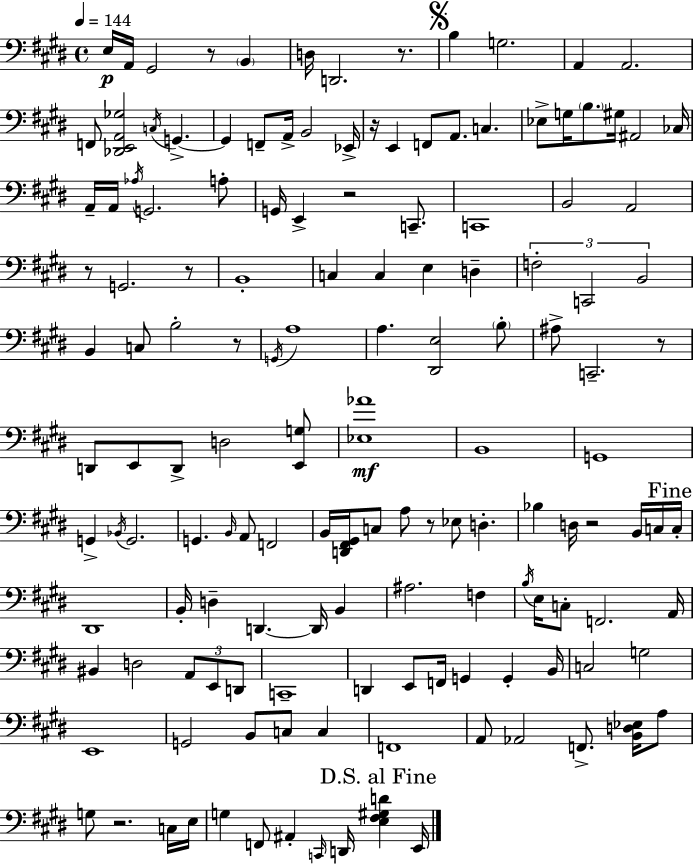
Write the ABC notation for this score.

X:1
T:
M:C
L:1/8
Q:1/4=144
K:E clef=bass
!p!E,/2 A,,/2 G,,4 z B,,2 | =D,/2 =D,,6 z3/2 !segno!| B,2 =G,6 | A,,2 A,,6 |
=F,, [_D,,E,,A,,_G,]4 {/=C,/2} !accent!=G,,3- | =G,,2 !tenuto!=F,, !accent!A,,/2 B,,4 !accent!_E,,/2 | z/2 E,,2 =F,, A,,3/2 =C,3 | !accent!_E, =G,/2 B,3/2 ^G,/2 ^A,,4 _C,/2 |
!tenuto!A,,/2 A,,/2 {/_A,/2} =G,,6 .=A, | =G,,/2 !accent!E,,2 z4 !tenuto!=C,,3/2 | =C,,8 | B,,4 A,,4 |
z =G,,6 z | .B,,8 | =C,2 =C,2 E,2 !tenuto!=D,2 | (3.=F,4 =C,,4 B,,4 |
B,,2 =C, .B,4 z | {/=G,,/2} A,8 | A,3 [D,,E,]4 .B, | !accent!^A, !tenuto!=C,,6 z |
=D,, E,, !accent!=D,, =D,4 [E,,=G,] | !mf![_E,_A]8 | B,,8 | =G,,8 |
!accent!=G,,2 {/_B,,/2} =G,,6 | =G,,3 {B,,/2} A,, =F,,4 | B,,/2 [=D,,F,,G,,]/2 =C, A, z _E, .=D,3 | _B,2 =D,/2 z4 =B,,/2 =C,/2 .=C,/2 "^Fine"|
D,,8 | .B,,/2 !tenuto!=D,2 =D,,3- =D,,/2 B,,2 | ^A,6 =F,2 | {/B,/2} E,/2 .=C, =F,,6 A,,/2 |
^B,,2 =D,4 (3A,, E,, =D,, | !tenuto!=C,,8 | =D,,2 E,, =F,,/2 =G,,2 .=G,,2 B,,/2 | =C,4 =G,4 |
E,,8 | =G,,4 B,, =C, =C,2 | =F,,8 | A,, _A,,4 !accent!=F,,3/2 [B,,=D,_E,]/2 =A, |
=G, z6 =C,/2 E,/2 | =G,2 =F,, .^A,,2 {=C,,/2} =D,,/2 [E,^F,^G,=D]2 E,,/2 "^D.S. al Fine"|]